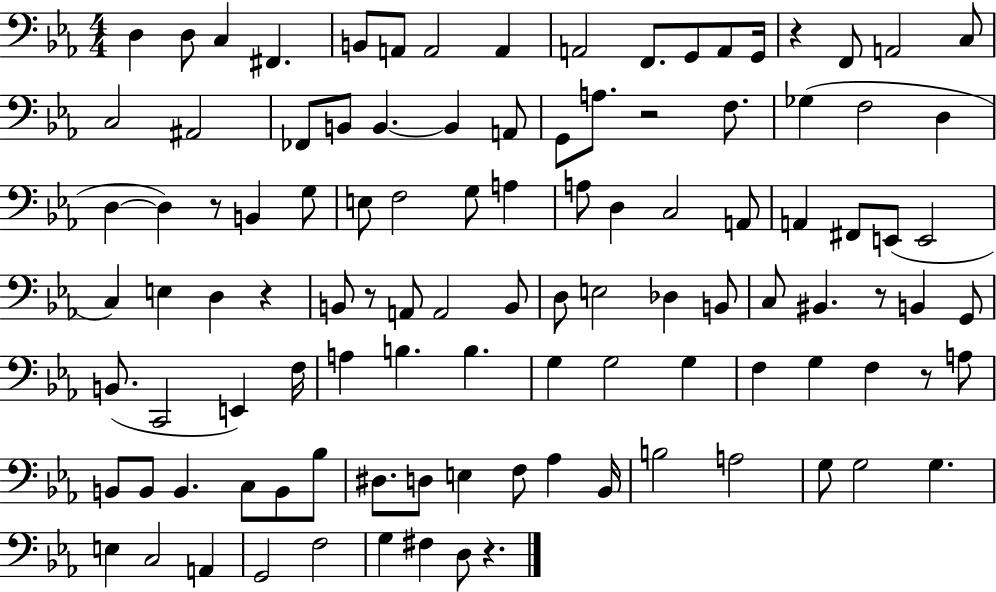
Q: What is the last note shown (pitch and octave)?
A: D3